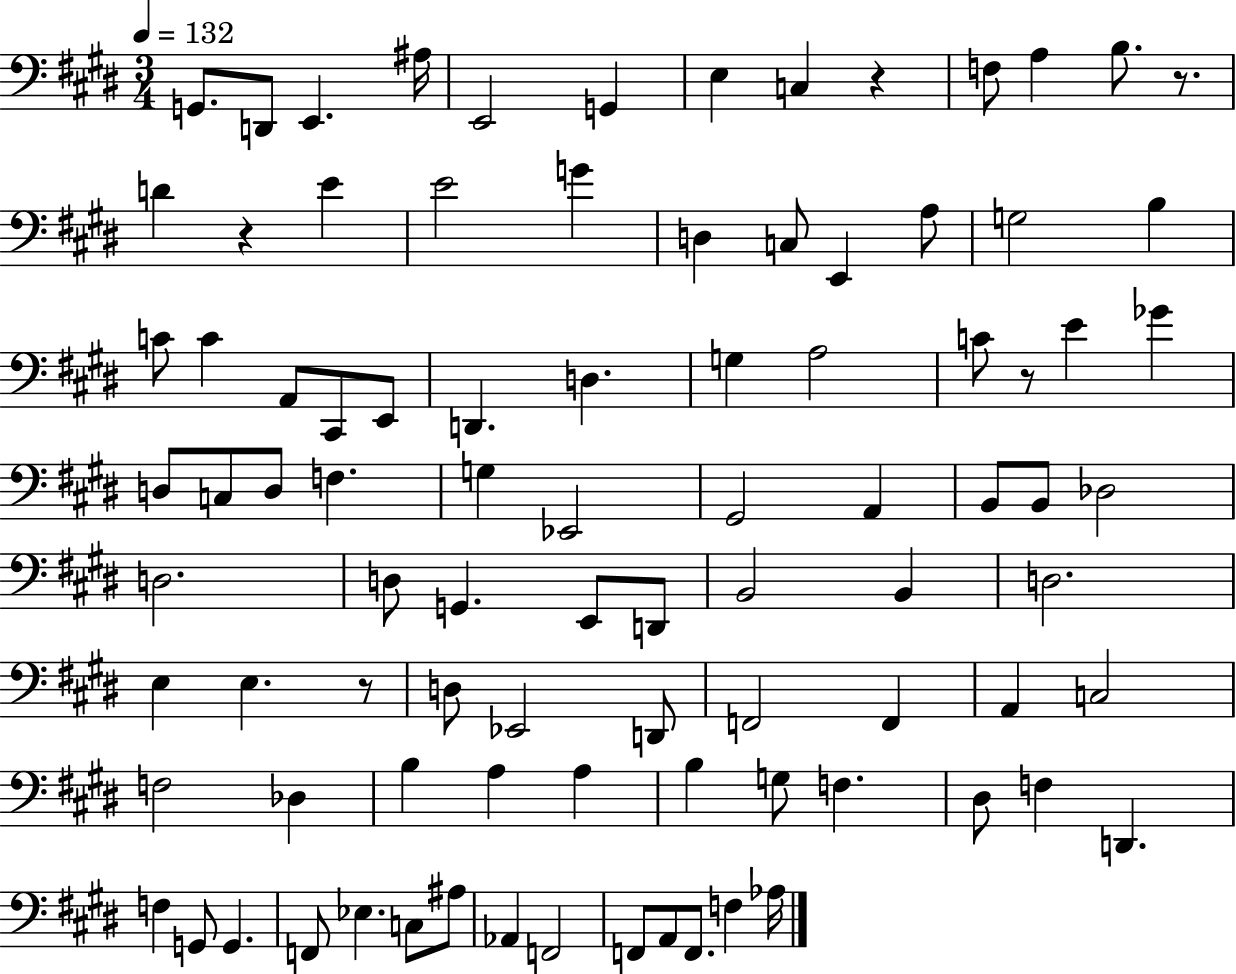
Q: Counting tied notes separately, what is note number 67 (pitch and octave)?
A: B3